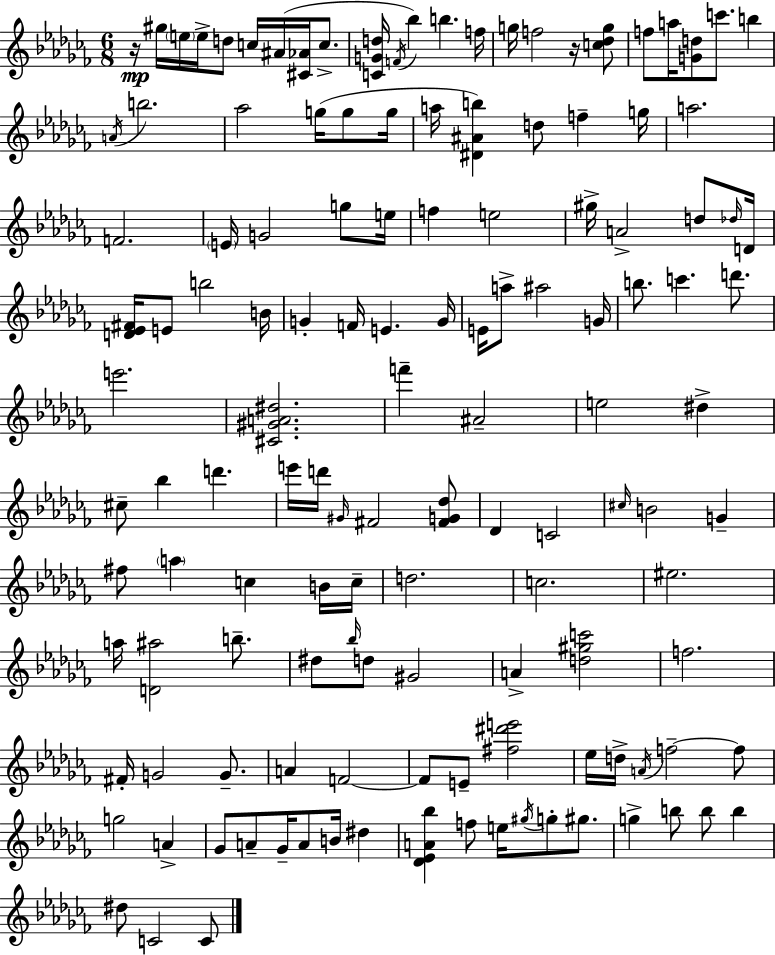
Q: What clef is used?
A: treble